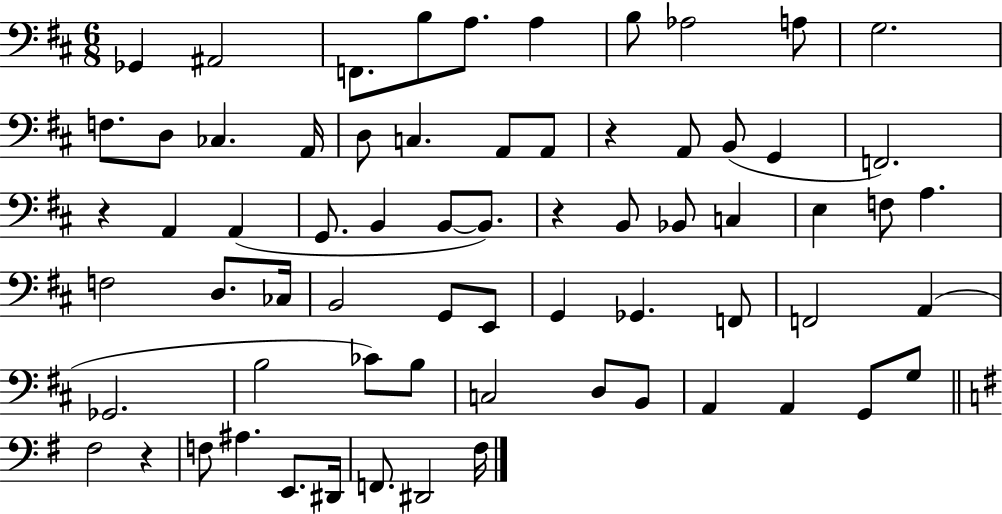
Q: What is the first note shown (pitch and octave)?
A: Gb2